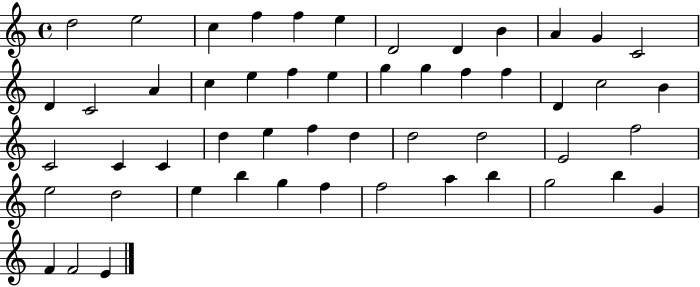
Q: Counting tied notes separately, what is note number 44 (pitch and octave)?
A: F5